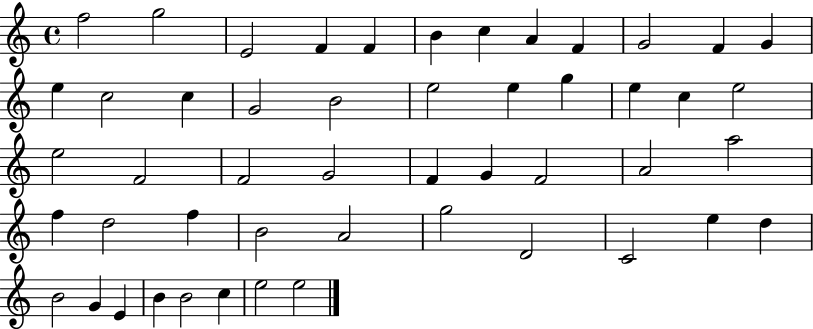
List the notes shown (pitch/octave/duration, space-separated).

F5/h G5/h E4/h F4/q F4/q B4/q C5/q A4/q F4/q G4/h F4/q G4/q E5/q C5/h C5/q G4/h B4/h E5/h E5/q G5/q E5/q C5/q E5/h E5/h F4/h F4/h G4/h F4/q G4/q F4/h A4/h A5/h F5/q D5/h F5/q B4/h A4/h G5/h D4/h C4/h E5/q D5/q B4/h G4/q E4/q B4/q B4/h C5/q E5/h E5/h